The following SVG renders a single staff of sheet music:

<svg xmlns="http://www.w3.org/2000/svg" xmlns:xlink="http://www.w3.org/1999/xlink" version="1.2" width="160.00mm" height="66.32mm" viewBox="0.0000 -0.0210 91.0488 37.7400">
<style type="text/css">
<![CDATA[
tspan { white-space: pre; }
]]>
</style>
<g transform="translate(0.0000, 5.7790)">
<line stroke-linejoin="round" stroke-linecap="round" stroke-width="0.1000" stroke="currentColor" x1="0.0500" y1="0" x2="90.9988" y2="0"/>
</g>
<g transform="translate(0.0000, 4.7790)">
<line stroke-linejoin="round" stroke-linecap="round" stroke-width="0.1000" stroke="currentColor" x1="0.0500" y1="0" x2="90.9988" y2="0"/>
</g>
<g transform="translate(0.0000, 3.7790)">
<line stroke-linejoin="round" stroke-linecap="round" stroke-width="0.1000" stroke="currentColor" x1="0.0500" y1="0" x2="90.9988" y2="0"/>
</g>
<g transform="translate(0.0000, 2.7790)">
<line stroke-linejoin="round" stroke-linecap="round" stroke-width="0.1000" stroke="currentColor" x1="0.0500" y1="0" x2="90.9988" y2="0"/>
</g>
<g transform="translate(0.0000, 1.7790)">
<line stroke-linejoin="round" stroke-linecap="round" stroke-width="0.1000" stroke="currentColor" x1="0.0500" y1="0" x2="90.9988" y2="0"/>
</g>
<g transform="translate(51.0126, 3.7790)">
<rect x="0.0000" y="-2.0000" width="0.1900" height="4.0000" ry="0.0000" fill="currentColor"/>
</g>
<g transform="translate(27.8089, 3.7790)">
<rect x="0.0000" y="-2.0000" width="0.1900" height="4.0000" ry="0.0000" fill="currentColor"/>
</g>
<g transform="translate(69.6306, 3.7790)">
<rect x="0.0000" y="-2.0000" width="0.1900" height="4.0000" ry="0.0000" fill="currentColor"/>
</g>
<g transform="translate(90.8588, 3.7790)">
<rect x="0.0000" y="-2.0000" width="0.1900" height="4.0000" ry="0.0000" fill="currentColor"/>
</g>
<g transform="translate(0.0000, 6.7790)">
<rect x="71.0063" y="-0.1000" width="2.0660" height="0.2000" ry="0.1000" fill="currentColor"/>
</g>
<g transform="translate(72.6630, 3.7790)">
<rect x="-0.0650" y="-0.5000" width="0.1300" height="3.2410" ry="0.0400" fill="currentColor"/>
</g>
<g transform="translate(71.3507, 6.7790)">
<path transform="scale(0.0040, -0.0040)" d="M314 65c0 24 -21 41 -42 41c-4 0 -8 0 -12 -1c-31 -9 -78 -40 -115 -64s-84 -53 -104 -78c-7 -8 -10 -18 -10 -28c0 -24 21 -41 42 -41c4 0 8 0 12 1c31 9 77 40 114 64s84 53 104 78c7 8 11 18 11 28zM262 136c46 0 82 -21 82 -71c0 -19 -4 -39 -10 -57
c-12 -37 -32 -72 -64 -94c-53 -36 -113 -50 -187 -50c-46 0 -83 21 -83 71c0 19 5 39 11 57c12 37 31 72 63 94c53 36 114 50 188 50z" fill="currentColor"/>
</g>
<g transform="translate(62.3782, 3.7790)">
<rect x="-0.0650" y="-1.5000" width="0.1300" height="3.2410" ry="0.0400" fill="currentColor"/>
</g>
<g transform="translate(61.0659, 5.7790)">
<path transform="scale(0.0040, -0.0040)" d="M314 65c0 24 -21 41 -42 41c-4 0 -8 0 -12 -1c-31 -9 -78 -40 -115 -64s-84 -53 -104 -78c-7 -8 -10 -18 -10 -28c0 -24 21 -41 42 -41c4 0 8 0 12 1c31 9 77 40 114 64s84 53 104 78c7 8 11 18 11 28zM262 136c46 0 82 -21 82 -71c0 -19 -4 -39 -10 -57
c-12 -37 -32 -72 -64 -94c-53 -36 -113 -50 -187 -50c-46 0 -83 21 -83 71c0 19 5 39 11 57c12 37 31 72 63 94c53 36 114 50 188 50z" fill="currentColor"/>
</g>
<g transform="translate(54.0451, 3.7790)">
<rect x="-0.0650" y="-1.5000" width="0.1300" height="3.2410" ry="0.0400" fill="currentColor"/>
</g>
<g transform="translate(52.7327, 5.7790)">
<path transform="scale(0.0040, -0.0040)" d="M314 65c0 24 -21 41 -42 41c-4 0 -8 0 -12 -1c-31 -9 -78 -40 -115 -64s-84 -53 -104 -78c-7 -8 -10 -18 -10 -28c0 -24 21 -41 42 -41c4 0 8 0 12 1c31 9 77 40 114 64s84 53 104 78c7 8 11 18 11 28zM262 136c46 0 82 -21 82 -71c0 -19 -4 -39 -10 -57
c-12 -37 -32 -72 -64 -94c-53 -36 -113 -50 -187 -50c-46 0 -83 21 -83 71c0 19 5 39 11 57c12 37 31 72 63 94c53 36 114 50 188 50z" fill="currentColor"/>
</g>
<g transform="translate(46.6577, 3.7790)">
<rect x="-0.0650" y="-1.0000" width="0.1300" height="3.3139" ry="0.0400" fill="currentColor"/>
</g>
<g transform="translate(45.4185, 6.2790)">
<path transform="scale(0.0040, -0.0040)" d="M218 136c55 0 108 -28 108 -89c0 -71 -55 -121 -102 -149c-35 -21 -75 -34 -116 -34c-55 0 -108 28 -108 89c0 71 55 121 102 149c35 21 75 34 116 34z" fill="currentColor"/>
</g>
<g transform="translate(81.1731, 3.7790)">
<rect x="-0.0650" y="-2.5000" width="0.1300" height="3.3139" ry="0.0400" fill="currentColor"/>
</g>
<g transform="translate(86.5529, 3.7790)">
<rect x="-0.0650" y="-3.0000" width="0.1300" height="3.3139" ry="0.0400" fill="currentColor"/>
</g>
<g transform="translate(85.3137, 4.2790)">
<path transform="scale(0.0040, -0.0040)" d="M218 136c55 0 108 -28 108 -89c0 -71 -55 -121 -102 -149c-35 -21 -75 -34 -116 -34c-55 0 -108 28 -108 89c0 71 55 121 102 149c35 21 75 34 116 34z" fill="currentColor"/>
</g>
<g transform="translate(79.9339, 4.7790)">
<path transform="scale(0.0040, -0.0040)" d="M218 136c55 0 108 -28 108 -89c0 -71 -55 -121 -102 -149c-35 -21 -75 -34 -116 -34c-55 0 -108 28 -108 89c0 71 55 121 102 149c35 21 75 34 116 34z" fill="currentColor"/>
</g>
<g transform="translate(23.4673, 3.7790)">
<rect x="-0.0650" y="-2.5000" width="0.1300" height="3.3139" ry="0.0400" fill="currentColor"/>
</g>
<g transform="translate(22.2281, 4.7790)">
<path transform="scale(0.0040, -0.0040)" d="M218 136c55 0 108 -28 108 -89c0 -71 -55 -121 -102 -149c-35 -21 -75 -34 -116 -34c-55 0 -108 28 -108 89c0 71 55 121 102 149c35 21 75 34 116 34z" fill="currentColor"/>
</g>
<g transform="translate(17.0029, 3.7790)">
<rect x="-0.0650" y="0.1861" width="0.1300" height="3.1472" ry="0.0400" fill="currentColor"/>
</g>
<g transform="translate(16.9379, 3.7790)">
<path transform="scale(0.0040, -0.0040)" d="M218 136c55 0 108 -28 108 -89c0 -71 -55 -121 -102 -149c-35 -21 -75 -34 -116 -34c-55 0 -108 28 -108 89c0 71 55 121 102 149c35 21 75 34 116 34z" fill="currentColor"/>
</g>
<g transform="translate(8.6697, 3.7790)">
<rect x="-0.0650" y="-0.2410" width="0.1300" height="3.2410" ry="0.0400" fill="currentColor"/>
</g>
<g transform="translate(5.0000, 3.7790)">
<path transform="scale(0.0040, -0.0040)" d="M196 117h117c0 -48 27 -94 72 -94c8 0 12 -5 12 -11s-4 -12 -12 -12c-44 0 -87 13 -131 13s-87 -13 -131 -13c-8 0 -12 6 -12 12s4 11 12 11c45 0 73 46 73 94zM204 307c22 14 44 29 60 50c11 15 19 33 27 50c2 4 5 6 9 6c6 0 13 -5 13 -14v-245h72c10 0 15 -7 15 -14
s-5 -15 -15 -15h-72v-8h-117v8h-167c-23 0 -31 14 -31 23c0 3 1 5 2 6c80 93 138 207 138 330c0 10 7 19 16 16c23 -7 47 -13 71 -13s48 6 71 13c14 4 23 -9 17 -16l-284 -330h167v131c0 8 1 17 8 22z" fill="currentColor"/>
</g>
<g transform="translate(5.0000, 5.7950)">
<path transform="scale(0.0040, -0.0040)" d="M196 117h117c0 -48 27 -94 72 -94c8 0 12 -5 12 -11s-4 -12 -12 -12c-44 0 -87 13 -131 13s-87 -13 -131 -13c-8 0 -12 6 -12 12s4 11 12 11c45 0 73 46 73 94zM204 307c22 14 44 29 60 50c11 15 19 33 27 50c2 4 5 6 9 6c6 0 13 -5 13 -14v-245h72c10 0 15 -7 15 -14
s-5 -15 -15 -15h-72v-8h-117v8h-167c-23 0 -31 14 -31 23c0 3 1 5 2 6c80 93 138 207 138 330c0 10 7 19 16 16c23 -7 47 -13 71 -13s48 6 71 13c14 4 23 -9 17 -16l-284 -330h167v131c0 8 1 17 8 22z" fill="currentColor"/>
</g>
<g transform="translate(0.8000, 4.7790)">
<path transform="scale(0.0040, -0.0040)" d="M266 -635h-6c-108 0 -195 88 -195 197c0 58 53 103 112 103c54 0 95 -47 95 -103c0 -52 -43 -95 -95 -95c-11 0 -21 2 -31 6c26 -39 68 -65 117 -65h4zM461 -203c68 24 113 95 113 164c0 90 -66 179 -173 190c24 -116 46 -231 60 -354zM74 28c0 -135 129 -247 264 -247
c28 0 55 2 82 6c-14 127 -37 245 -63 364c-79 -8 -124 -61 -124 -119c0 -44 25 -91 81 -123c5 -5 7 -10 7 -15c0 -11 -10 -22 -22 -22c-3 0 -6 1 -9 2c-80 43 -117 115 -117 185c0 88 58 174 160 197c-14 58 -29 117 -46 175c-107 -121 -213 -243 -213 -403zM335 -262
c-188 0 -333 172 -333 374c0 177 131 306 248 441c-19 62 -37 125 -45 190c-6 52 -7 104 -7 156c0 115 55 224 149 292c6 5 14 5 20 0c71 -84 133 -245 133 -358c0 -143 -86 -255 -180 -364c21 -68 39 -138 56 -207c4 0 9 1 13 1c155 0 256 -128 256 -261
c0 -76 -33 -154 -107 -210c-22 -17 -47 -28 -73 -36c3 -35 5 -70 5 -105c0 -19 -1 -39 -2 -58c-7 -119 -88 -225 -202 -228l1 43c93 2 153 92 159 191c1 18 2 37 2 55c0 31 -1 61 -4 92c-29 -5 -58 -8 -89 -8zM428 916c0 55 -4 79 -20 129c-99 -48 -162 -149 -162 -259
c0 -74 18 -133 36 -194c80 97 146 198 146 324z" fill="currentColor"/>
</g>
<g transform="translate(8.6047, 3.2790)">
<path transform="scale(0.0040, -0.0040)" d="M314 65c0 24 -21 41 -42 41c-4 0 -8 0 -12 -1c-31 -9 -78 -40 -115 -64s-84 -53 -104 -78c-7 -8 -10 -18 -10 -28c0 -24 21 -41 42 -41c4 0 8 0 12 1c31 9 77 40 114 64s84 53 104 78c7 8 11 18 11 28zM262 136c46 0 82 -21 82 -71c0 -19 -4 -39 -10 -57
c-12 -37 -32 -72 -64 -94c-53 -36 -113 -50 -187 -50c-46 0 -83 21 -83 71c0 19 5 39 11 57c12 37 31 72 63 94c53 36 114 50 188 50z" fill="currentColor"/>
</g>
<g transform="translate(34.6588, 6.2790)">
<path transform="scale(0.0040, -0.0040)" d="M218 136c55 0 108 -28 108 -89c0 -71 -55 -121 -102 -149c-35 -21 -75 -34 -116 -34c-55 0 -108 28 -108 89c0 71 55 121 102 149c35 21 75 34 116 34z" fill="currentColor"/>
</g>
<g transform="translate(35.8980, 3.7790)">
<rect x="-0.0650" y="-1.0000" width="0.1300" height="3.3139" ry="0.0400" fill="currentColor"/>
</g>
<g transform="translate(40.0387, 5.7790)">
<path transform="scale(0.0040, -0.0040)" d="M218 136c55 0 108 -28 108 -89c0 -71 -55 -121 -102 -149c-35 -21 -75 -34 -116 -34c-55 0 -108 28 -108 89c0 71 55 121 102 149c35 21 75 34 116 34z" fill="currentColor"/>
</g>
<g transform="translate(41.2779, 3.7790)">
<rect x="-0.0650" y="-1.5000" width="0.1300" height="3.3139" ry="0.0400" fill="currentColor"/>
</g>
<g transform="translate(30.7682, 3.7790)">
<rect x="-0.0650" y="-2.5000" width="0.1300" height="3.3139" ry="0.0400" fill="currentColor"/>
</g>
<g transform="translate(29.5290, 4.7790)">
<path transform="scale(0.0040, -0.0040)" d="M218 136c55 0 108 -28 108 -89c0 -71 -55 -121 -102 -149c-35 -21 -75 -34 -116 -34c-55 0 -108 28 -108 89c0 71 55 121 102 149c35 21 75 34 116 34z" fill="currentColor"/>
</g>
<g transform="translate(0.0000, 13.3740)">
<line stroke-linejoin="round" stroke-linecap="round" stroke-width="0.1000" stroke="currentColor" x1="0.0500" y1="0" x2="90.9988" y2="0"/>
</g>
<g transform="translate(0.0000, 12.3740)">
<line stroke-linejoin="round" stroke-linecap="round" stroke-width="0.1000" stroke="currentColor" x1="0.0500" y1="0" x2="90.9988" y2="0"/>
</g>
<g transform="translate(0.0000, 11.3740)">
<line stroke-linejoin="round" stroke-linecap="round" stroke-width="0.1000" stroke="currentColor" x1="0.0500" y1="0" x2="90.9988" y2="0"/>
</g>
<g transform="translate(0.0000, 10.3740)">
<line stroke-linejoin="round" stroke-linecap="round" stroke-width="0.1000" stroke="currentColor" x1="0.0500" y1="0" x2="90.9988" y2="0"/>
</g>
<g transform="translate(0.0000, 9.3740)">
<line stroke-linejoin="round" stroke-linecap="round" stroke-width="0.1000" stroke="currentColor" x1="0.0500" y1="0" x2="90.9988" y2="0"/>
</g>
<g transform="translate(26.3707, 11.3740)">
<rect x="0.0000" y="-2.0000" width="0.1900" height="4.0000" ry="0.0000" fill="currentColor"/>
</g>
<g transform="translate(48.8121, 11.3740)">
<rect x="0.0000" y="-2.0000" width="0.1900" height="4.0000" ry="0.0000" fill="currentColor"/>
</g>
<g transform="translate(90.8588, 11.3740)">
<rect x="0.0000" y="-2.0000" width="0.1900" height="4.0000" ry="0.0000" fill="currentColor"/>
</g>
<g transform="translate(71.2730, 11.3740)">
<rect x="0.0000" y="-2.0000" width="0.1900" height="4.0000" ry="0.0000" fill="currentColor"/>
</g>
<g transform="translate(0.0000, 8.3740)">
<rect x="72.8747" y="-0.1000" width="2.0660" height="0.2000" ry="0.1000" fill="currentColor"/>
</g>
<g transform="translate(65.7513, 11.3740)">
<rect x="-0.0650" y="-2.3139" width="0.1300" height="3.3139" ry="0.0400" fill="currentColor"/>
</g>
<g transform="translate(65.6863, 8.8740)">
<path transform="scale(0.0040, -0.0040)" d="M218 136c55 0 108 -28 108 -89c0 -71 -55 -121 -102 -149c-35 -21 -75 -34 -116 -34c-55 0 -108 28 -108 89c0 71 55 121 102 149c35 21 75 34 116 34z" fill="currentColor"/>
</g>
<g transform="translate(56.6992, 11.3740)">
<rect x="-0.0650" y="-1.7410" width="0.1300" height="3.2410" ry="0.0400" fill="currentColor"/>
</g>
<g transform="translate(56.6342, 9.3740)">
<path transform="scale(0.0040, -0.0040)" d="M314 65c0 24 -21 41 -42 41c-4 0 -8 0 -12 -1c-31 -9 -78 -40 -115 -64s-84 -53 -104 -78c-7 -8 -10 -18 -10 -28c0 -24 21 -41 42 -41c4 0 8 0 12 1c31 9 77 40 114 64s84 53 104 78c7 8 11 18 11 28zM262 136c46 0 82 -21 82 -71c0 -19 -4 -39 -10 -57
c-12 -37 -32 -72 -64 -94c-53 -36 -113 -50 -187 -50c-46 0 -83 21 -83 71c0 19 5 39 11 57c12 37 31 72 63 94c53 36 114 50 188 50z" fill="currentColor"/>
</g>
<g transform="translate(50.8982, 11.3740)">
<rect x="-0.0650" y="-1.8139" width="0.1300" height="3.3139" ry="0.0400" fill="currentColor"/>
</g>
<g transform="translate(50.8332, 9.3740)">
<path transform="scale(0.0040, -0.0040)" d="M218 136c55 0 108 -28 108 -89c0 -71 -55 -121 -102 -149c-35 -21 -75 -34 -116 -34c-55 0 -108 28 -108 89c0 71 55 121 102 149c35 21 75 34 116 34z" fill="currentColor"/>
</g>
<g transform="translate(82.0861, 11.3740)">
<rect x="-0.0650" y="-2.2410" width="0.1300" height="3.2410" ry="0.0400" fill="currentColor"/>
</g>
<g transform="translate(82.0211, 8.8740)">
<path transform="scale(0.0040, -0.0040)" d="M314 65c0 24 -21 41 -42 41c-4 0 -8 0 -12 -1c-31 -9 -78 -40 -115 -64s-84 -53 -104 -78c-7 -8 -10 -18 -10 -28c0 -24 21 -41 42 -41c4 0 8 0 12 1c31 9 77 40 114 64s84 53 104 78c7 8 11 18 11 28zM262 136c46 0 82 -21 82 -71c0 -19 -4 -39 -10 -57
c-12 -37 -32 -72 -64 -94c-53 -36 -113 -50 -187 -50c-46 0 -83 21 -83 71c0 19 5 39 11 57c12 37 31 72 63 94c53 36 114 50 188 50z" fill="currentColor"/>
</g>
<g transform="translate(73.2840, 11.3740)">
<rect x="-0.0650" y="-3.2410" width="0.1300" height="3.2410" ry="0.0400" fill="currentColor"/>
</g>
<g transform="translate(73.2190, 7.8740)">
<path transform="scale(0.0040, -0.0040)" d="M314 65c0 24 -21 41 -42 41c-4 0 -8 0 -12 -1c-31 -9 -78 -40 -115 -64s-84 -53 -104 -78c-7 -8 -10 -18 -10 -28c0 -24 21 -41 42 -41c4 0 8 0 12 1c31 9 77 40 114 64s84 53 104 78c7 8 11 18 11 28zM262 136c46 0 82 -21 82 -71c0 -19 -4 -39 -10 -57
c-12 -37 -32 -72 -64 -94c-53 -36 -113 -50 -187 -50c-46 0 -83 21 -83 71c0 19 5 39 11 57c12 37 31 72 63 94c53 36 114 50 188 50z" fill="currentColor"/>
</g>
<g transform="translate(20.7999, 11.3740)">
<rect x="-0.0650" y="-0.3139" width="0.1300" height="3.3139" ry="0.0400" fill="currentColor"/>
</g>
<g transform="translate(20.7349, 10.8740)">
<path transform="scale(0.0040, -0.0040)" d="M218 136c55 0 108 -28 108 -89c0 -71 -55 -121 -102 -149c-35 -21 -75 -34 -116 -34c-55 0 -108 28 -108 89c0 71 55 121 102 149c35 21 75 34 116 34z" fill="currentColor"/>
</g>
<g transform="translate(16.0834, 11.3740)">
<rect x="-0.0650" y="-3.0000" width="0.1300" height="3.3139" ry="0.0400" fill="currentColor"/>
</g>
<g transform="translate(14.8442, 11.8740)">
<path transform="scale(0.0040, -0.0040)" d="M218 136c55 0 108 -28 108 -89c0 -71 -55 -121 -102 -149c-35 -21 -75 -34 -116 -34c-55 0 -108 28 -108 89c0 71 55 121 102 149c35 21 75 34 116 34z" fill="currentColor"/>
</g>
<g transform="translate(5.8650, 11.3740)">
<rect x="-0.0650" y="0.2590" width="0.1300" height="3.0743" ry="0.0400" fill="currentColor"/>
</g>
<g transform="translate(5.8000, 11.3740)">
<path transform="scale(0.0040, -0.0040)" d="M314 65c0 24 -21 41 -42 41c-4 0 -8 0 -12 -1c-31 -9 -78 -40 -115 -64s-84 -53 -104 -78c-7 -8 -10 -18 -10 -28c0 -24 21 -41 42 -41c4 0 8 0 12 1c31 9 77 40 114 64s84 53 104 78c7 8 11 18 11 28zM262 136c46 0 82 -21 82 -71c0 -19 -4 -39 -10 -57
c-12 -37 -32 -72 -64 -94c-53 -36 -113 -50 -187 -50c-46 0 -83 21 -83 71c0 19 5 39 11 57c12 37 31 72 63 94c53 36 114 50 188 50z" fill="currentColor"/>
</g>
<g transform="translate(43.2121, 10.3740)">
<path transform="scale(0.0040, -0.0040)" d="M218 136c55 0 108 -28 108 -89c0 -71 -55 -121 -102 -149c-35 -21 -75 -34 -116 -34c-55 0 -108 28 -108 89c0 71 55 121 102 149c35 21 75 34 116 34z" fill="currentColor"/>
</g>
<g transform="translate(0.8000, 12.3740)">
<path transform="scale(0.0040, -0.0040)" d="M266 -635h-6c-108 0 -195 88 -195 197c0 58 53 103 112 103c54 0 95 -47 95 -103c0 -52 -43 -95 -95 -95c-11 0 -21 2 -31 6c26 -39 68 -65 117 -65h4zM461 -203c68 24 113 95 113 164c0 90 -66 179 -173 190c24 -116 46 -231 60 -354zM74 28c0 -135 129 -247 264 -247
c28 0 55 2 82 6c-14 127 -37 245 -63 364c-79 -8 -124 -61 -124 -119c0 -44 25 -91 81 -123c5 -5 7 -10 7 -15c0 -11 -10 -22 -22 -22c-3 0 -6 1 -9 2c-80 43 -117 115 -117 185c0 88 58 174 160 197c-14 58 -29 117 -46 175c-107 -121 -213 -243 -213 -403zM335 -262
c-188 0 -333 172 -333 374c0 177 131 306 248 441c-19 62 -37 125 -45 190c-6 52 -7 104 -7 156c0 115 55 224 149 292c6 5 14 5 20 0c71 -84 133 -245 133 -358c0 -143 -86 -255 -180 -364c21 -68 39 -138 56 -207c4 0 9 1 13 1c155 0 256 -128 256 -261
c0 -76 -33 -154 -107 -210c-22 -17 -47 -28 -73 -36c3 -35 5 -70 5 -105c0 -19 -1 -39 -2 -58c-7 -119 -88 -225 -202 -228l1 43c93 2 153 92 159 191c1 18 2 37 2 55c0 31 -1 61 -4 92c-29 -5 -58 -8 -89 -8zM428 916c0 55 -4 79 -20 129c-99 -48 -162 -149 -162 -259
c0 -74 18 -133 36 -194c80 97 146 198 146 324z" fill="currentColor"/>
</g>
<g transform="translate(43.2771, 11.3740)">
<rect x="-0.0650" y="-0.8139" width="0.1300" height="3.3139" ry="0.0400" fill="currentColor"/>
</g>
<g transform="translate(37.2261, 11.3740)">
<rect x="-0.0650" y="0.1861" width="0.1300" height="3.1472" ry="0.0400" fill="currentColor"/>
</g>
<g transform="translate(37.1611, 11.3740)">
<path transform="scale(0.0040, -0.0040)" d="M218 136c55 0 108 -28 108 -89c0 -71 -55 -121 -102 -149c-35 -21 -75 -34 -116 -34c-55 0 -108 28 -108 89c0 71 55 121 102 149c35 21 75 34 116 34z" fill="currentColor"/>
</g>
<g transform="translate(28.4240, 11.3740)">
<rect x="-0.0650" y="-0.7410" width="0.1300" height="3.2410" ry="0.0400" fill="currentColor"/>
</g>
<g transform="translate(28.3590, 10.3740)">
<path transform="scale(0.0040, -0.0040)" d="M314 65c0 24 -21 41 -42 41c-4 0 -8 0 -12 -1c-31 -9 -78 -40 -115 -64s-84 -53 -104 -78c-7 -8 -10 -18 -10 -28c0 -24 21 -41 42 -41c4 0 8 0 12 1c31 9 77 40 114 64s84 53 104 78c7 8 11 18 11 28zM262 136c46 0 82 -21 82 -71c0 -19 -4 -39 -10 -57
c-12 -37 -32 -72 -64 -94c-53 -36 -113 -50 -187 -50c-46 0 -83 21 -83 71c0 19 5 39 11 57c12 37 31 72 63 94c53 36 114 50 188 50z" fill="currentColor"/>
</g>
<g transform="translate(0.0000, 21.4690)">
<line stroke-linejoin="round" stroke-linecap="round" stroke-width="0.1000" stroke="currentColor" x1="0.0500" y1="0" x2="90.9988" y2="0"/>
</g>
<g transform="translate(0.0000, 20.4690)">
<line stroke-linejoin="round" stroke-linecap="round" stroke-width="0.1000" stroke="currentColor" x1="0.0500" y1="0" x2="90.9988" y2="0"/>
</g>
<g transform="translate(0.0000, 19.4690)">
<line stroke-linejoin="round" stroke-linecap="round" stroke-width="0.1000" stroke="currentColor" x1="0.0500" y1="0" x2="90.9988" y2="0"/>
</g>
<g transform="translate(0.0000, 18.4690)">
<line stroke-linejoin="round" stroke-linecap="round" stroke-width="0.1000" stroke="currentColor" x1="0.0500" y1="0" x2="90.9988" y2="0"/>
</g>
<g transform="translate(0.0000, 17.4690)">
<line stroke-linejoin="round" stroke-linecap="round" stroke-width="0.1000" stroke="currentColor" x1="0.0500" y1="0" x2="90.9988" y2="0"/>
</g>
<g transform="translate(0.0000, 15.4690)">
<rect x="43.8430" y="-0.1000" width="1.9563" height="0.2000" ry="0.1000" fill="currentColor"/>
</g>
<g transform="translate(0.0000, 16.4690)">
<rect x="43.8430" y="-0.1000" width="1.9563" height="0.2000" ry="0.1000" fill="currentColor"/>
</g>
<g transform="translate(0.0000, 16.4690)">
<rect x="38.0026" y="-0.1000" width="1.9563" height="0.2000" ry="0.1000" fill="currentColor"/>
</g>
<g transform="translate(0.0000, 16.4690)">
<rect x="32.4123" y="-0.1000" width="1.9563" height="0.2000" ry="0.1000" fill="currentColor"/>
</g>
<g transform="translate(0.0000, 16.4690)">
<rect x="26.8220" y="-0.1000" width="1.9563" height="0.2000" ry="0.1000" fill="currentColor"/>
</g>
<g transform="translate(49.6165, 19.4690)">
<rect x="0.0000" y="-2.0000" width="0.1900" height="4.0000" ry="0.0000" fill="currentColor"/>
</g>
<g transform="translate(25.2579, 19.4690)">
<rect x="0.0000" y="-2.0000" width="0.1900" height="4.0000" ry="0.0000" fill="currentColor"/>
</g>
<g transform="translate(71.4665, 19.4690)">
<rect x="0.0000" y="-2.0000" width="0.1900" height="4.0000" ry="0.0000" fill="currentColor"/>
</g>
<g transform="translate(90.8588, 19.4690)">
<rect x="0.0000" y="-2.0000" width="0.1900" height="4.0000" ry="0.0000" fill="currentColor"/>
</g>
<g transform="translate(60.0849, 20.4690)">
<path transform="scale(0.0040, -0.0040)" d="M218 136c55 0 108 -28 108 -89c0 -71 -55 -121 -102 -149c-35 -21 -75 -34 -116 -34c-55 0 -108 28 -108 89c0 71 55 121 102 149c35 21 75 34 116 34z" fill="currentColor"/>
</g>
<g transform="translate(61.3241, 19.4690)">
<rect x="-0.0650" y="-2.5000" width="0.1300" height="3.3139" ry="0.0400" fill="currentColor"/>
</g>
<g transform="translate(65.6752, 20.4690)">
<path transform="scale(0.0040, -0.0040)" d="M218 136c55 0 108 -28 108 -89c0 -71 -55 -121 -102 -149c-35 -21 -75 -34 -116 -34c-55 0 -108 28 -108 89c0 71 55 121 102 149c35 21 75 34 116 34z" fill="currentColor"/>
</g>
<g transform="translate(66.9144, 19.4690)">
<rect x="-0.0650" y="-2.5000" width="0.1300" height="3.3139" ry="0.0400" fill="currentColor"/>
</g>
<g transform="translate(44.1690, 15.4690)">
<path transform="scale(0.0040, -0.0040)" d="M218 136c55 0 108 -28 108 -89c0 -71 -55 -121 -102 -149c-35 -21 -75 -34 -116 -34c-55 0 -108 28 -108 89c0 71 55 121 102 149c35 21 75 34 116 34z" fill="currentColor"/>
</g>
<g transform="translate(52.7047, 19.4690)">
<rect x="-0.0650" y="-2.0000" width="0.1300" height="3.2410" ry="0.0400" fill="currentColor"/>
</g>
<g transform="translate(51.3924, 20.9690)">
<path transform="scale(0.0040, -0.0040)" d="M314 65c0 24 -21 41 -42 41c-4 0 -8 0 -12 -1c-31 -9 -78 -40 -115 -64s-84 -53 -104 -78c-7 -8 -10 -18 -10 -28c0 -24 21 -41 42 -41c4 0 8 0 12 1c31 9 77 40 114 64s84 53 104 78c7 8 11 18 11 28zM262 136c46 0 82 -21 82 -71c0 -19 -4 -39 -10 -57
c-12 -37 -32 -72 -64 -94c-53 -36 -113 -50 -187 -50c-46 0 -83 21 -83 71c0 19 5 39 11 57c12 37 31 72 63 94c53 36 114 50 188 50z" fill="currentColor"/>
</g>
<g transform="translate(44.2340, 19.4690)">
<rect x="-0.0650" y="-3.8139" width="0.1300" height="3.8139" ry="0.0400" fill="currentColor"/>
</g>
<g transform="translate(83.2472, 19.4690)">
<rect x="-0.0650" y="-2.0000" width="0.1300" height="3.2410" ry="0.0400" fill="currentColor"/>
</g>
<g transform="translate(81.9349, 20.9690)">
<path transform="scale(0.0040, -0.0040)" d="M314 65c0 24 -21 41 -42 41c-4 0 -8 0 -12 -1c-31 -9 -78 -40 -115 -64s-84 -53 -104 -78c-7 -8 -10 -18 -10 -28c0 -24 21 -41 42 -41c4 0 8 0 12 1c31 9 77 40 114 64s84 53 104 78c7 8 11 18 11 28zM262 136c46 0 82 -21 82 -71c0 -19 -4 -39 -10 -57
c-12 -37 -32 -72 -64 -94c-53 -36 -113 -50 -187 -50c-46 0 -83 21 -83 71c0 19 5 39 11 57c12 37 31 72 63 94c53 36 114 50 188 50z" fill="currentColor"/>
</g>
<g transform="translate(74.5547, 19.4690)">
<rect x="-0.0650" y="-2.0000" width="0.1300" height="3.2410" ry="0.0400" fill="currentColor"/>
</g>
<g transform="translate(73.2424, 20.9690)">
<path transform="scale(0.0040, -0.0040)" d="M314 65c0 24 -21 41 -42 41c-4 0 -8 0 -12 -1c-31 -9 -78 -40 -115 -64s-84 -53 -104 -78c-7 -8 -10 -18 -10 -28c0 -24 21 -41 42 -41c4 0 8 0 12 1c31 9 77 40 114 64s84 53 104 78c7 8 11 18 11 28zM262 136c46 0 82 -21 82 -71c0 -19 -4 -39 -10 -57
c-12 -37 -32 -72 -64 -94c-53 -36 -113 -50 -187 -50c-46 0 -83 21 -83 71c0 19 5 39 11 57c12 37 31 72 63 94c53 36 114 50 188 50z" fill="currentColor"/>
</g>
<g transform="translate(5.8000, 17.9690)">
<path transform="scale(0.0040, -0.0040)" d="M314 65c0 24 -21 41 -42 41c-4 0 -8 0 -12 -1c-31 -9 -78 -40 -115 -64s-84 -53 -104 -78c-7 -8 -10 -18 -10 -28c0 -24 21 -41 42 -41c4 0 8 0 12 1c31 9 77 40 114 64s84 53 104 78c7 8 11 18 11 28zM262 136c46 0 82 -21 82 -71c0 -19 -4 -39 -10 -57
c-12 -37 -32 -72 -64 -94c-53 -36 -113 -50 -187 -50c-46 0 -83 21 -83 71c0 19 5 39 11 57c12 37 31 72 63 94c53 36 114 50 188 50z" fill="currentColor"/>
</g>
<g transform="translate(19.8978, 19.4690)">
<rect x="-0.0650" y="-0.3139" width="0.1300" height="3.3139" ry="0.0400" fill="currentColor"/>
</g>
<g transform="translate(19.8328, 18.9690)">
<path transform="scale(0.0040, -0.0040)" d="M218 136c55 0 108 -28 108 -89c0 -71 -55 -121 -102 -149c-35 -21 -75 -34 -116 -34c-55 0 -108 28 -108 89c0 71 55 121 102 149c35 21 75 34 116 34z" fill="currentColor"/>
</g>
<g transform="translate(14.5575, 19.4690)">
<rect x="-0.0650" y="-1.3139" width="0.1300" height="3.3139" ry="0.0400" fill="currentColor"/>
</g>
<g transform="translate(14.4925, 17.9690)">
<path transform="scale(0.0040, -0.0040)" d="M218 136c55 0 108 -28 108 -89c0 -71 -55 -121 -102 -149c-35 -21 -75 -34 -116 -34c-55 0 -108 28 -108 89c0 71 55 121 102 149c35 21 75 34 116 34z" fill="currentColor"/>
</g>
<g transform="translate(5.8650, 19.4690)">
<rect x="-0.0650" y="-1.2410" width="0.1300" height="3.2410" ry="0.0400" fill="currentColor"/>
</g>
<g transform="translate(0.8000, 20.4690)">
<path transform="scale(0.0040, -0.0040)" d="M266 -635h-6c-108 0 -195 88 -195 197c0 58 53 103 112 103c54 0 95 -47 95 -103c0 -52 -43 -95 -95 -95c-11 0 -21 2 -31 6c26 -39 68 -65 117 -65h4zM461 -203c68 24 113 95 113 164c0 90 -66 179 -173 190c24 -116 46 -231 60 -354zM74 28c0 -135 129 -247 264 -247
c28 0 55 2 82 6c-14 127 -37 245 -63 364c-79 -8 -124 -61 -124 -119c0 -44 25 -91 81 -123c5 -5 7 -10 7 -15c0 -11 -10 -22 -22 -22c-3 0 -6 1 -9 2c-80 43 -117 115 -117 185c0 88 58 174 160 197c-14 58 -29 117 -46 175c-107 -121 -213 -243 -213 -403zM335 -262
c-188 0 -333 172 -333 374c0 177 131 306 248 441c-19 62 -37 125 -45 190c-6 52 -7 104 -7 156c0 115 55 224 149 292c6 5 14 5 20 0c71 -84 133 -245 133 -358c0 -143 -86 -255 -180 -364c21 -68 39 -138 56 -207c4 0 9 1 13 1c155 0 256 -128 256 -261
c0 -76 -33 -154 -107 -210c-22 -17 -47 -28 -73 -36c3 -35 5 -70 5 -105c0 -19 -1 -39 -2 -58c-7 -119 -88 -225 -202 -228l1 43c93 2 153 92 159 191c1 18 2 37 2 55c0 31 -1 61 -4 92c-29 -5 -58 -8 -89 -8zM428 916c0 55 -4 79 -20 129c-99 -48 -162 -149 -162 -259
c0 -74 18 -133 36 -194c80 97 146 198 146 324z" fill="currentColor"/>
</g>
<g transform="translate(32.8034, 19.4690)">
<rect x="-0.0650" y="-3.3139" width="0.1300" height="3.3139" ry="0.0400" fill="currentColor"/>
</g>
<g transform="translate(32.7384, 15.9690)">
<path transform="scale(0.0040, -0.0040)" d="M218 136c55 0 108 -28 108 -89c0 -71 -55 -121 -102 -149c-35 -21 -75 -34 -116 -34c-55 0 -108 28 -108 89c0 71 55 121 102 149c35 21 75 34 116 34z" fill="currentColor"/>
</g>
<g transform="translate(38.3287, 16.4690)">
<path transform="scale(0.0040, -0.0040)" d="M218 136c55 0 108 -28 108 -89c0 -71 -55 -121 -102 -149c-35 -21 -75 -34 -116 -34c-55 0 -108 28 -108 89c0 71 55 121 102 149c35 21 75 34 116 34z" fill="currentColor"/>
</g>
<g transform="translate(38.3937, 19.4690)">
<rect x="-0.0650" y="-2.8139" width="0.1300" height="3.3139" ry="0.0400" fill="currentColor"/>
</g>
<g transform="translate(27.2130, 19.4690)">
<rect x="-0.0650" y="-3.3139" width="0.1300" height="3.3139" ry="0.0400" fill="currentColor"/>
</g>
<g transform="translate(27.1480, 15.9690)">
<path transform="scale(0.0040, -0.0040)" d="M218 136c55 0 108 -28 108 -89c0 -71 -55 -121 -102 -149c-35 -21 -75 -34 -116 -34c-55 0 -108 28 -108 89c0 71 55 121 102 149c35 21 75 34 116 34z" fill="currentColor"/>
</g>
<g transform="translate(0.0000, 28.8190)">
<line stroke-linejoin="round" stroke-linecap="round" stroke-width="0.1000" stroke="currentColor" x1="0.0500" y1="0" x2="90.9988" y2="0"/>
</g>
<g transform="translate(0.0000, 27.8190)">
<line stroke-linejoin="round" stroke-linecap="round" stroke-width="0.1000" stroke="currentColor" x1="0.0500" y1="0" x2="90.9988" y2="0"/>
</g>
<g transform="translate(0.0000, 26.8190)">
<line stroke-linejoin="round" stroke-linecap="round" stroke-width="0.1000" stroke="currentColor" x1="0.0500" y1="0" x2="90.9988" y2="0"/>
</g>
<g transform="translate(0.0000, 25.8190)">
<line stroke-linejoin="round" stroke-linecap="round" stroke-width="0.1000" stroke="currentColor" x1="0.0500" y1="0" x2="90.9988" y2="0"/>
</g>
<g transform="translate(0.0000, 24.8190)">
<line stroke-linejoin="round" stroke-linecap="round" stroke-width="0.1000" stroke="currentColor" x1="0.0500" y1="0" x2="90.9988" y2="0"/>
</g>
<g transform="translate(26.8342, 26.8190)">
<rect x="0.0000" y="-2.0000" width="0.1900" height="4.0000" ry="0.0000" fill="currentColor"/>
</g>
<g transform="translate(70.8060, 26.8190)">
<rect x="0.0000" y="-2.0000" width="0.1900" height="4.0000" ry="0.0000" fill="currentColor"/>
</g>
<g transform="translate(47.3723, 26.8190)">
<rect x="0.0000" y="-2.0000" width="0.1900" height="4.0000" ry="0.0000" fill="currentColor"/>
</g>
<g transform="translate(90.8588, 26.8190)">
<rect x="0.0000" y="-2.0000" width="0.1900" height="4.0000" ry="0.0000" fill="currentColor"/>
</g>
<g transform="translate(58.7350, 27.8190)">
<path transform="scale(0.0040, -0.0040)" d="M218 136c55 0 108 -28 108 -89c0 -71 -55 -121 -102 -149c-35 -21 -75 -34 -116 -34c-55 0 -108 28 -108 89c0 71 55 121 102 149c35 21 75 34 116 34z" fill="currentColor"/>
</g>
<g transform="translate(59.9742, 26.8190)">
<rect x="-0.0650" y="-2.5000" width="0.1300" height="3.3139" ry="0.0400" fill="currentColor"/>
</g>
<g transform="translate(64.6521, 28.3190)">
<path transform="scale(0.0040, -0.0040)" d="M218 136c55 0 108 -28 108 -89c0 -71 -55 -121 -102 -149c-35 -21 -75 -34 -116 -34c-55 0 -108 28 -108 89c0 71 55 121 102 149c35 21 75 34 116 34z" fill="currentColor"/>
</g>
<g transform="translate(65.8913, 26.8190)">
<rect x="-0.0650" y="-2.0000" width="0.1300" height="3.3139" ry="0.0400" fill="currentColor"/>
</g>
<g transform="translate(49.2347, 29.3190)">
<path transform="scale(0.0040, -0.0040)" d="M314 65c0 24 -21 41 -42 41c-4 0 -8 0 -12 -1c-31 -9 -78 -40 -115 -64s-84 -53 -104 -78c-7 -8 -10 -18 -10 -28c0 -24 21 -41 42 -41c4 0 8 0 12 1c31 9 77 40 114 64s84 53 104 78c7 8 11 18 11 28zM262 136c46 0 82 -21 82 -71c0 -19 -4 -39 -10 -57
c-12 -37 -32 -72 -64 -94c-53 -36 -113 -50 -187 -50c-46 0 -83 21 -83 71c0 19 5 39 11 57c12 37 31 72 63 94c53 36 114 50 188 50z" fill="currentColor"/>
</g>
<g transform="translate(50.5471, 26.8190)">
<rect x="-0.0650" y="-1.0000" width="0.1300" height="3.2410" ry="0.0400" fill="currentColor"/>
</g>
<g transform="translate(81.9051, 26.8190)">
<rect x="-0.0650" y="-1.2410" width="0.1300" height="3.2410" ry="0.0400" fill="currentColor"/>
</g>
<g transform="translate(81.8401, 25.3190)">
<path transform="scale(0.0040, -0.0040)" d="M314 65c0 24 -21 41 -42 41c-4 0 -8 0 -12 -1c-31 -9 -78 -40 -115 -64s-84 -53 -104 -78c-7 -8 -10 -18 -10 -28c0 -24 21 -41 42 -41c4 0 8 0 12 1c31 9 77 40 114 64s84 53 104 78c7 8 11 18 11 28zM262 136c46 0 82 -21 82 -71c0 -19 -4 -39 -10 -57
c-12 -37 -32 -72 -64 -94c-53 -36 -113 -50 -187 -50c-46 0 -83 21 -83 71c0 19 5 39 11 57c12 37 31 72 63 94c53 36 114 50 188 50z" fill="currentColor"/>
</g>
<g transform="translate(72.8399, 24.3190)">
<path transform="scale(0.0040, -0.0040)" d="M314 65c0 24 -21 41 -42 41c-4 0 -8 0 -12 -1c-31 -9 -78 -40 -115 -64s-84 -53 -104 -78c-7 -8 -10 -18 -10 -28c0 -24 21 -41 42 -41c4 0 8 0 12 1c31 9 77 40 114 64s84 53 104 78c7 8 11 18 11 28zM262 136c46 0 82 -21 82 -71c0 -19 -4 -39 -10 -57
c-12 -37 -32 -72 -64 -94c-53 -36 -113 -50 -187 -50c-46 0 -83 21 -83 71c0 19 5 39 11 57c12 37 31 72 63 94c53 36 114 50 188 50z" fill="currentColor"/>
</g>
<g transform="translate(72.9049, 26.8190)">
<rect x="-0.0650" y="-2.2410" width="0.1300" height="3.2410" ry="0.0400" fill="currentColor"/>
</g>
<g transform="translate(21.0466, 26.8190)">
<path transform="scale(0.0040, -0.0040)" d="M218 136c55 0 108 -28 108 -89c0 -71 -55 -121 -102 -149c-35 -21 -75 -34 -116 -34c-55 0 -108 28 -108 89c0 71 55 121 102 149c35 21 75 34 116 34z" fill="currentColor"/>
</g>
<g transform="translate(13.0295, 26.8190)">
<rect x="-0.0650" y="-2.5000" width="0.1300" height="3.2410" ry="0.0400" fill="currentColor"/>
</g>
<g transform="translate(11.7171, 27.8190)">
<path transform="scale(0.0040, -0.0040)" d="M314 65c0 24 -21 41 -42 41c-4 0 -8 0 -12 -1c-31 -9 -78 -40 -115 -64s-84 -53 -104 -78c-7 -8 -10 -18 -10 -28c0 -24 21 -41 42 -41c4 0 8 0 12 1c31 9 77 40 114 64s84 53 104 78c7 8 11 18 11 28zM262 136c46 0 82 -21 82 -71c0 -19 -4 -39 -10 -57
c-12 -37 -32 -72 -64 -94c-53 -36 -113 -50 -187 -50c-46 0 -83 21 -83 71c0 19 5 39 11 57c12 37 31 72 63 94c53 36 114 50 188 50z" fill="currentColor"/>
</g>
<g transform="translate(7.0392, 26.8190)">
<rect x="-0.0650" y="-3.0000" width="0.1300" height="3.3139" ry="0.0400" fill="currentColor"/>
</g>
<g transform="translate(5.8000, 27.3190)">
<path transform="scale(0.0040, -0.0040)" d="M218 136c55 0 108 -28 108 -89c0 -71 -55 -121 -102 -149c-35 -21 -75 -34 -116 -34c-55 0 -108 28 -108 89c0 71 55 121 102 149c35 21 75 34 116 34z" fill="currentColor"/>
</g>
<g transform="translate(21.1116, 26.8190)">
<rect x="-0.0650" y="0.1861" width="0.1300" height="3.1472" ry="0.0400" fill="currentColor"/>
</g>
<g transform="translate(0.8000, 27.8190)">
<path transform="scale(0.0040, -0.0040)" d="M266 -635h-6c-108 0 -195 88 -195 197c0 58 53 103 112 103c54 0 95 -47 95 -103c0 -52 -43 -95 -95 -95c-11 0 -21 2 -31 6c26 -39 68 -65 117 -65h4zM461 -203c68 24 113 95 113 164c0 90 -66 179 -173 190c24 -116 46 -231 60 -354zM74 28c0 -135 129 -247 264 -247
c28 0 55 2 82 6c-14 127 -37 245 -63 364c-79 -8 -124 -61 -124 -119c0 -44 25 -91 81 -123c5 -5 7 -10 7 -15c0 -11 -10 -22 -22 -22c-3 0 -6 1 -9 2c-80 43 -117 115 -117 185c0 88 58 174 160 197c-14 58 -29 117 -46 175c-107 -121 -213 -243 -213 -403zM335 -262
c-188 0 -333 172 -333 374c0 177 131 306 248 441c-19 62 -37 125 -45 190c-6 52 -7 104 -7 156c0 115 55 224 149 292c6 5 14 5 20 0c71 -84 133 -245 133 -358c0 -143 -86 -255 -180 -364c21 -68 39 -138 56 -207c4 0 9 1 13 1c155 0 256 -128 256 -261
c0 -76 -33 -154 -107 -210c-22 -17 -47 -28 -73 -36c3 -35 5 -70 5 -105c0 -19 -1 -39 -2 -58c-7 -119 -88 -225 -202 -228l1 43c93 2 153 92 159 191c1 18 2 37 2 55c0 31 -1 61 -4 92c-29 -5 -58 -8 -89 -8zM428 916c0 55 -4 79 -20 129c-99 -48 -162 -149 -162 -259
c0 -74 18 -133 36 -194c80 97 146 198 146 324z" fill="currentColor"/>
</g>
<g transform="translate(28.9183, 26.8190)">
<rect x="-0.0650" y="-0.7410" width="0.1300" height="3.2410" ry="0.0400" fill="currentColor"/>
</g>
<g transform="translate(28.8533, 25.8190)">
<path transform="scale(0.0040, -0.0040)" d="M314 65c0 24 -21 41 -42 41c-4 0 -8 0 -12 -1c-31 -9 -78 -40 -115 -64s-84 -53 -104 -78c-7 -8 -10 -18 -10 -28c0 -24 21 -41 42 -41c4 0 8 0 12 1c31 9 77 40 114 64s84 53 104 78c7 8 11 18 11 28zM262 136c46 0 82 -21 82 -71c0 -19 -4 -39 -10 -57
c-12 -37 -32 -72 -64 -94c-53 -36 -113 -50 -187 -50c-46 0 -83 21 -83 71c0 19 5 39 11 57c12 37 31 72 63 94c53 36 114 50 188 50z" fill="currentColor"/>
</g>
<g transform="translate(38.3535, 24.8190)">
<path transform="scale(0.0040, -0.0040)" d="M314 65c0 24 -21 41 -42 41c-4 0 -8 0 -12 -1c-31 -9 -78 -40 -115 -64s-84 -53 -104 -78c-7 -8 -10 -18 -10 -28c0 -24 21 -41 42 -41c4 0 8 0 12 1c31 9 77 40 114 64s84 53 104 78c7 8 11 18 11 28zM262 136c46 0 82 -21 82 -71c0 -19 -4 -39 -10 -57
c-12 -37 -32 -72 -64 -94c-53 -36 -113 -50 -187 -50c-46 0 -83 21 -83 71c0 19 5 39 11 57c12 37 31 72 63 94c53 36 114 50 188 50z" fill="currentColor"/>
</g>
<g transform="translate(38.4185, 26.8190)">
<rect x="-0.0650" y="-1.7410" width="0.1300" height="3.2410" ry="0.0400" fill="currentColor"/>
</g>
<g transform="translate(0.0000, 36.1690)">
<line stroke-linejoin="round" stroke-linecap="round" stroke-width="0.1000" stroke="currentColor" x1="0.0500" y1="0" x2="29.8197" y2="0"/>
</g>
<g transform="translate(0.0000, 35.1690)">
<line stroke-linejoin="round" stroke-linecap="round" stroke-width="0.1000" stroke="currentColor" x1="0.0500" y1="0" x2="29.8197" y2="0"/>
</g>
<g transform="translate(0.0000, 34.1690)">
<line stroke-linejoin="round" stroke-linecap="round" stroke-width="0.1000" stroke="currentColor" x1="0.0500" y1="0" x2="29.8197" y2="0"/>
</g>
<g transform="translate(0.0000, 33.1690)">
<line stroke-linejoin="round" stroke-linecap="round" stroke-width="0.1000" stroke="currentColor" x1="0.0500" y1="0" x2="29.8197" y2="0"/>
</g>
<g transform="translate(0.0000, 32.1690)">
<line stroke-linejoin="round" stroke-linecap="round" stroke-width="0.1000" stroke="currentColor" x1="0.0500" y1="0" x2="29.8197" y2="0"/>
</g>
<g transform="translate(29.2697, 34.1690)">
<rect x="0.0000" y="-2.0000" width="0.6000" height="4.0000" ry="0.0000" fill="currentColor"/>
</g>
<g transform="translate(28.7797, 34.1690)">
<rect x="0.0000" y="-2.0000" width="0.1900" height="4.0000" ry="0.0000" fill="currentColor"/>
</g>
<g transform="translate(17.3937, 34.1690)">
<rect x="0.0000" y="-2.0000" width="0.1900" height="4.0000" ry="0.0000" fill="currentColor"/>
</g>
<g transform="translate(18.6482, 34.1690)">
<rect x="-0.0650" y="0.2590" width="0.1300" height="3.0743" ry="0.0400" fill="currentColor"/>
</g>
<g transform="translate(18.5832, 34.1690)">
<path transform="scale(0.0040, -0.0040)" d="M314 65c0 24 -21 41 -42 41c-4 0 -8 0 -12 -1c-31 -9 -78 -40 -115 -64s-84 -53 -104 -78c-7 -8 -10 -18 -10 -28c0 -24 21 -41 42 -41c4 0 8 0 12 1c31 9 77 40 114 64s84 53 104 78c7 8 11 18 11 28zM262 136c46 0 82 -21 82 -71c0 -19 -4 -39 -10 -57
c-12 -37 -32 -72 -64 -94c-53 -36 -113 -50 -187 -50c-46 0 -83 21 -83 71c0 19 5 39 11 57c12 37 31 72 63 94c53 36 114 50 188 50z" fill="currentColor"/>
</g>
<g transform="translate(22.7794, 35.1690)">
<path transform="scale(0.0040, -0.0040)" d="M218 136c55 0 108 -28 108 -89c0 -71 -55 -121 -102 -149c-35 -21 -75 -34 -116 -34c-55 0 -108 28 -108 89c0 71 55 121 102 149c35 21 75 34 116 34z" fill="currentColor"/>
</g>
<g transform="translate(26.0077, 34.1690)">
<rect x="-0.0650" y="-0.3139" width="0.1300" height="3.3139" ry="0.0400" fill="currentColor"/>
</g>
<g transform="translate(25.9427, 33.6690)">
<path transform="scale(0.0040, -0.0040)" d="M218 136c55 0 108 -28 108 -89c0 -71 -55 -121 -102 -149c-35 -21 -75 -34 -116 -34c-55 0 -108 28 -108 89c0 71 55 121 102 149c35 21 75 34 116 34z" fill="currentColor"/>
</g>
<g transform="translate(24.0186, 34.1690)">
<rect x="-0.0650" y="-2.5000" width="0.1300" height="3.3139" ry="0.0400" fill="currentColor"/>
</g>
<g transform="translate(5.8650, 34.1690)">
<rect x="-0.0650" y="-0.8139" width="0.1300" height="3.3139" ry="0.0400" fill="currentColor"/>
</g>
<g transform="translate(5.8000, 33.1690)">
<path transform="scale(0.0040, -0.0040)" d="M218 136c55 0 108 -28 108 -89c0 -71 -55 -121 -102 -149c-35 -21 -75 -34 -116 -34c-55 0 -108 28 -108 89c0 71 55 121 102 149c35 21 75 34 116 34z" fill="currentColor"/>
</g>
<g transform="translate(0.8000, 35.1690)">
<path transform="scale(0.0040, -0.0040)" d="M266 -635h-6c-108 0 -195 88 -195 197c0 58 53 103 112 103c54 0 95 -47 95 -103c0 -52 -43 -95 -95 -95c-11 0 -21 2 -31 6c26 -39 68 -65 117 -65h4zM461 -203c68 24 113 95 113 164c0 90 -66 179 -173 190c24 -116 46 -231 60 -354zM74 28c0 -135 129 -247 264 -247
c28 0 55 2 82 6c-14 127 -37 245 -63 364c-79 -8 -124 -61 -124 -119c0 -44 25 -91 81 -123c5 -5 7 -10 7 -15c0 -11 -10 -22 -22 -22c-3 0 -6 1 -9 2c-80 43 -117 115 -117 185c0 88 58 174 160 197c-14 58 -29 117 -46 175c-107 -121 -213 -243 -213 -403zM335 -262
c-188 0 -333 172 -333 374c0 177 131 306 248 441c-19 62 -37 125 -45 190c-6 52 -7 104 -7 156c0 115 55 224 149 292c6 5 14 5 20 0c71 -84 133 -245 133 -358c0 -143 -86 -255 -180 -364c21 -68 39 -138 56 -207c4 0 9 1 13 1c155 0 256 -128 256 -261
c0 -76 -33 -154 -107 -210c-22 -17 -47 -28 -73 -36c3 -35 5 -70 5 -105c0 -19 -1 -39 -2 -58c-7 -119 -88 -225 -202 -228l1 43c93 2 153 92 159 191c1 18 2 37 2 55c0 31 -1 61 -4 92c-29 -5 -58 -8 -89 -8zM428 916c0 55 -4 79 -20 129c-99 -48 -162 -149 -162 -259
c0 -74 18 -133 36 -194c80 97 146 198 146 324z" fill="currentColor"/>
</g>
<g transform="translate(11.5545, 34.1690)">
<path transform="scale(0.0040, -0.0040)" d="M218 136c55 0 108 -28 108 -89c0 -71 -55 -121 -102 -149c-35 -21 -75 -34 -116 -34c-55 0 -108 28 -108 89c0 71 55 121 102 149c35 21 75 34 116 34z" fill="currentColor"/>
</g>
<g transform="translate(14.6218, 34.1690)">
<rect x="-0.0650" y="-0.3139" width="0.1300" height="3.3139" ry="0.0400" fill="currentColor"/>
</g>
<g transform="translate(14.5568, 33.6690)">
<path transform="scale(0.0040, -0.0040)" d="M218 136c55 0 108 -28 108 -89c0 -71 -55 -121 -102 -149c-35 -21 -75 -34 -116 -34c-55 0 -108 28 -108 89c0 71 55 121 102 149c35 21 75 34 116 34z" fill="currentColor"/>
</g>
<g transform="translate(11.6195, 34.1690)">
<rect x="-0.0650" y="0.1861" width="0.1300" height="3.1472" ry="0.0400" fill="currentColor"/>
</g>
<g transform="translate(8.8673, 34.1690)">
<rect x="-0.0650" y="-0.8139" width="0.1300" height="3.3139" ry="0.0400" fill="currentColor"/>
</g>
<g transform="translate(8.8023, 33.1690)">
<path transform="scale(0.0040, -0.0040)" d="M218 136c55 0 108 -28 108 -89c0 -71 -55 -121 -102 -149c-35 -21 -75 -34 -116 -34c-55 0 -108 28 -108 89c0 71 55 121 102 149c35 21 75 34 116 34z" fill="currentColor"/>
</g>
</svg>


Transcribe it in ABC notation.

X:1
T:
M:4/4
L:1/8
K:C
c4 B2 G2 | G2 D2 E2 D2 | E4 E4 | C4 G2 A2 |
B4 A2 c2 | d4 B2 d2 | f2 f4 g2 | b4 g4 |
e4 e2 c2 | b2 b2 a2 c'2 | F4 G2 G2 | F4 F4 |
A2 G4 B2 | d4 f4 | D4 G2 F2 | g4 e4 |
d2 d2 B2 c2 | B4 G2 c2 |]